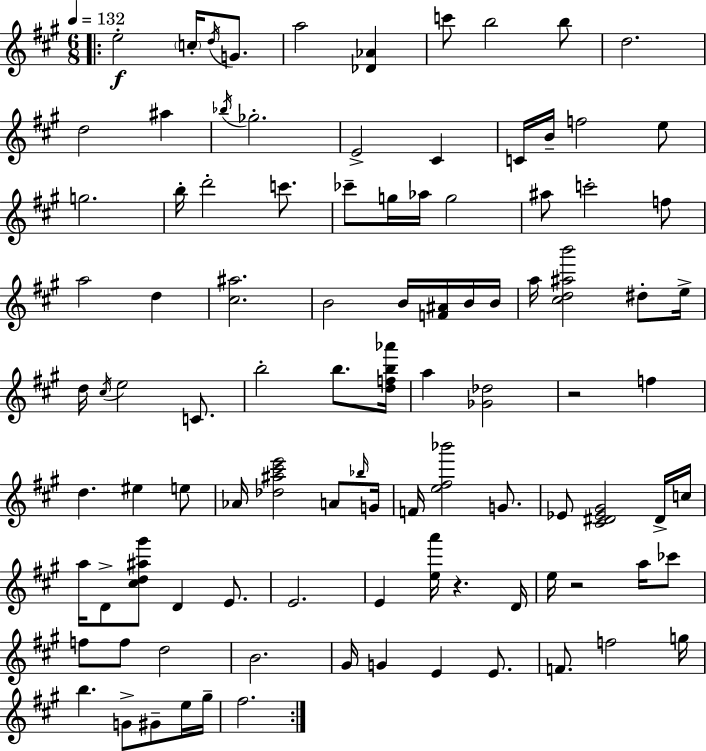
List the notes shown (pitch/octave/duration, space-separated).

E5/h C5/s {D5/s} G4/e. A5/h [Db4,Ab4]/q C6/e B5/h B5/e D5/h. D5/h A#5/q {Bb5/s} Gb5/h. E4/h C#4/q C4/s B4/s F5/h E5/e G5/h. B5/s D6/h C6/e. Cb6/e G5/s Ab5/s G5/h A#5/e C6/h F5/e A5/h D5/q [C#5,A#5]/h. B4/h B4/s [F4,A#4]/s B4/s B4/s A5/s [C#5,D5,A#5,B6]/h D#5/e E5/s D5/s {C#5/s} E5/h C4/e. B5/h B5/e. [D5,F5,B5,Ab6]/s A5/q [Gb4,Db5]/h R/h F5/q D5/q. E#5/q E5/e Ab4/s [Db5,A#5,C#6,E6]/h A4/e {Bb5/s} G4/s F4/s [E5,F#5,Bb6]/h G4/e. Eb4/e [C#4,D#4,Eb4,G#4]/h D#4/s C5/s A5/s D4/e [C#5,D5,A#5,G#6]/e D4/q E4/e. E4/h. E4/q [E5,A6]/s R/q. D4/s E5/s R/h A5/s Cb6/e F5/e F5/e D5/h B4/h. G#4/s G4/q E4/q E4/e. F4/e. F5/h G5/s B5/q. G4/e G#4/e E5/s G#5/s F#5/h.